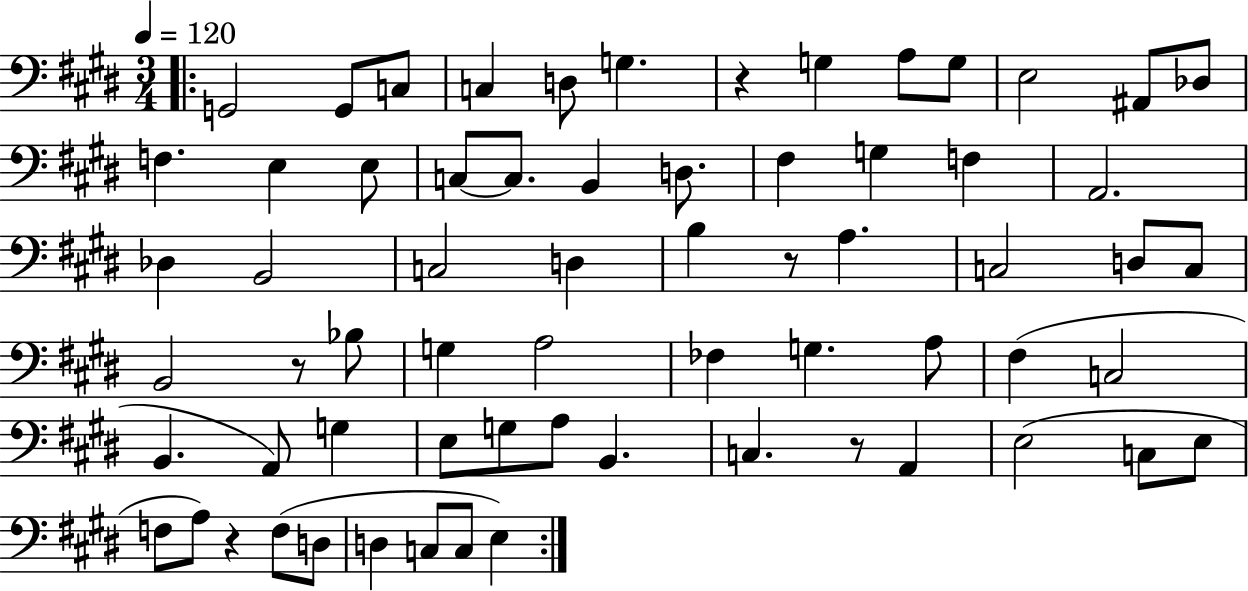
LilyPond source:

{
  \clef bass
  \numericTimeSignature
  \time 3/4
  \key e \major
  \tempo 4 = 120
  \repeat volta 2 { \bar ".|:" g,2 g,8 c8 | c4 d8 g4. | r4 g4 a8 g8 | e2 ais,8 des8 | \break f4. e4 e8 | c8~ c8. b,4 d8. | fis4 g4 f4 | a,2. | \break des4 b,2 | c2 d4 | b4 r8 a4. | c2 d8 c8 | \break b,2 r8 bes8 | g4 a2 | fes4 g4. a8 | fis4( c2 | \break b,4. a,8) g4 | e8 g8 a8 b,4. | c4. r8 a,4 | e2( c8 e8 | \break f8 a8) r4 f8( d8 | d4 c8 c8 e4) | }
}